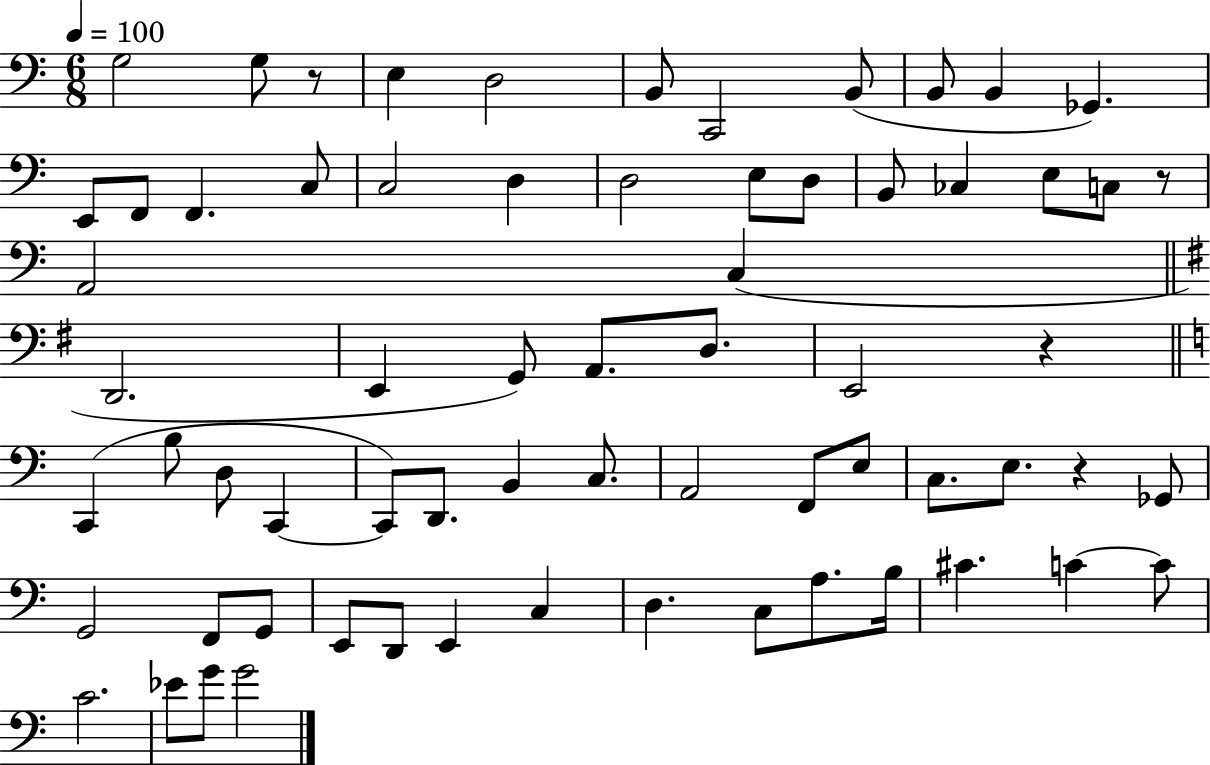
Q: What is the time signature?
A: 6/8